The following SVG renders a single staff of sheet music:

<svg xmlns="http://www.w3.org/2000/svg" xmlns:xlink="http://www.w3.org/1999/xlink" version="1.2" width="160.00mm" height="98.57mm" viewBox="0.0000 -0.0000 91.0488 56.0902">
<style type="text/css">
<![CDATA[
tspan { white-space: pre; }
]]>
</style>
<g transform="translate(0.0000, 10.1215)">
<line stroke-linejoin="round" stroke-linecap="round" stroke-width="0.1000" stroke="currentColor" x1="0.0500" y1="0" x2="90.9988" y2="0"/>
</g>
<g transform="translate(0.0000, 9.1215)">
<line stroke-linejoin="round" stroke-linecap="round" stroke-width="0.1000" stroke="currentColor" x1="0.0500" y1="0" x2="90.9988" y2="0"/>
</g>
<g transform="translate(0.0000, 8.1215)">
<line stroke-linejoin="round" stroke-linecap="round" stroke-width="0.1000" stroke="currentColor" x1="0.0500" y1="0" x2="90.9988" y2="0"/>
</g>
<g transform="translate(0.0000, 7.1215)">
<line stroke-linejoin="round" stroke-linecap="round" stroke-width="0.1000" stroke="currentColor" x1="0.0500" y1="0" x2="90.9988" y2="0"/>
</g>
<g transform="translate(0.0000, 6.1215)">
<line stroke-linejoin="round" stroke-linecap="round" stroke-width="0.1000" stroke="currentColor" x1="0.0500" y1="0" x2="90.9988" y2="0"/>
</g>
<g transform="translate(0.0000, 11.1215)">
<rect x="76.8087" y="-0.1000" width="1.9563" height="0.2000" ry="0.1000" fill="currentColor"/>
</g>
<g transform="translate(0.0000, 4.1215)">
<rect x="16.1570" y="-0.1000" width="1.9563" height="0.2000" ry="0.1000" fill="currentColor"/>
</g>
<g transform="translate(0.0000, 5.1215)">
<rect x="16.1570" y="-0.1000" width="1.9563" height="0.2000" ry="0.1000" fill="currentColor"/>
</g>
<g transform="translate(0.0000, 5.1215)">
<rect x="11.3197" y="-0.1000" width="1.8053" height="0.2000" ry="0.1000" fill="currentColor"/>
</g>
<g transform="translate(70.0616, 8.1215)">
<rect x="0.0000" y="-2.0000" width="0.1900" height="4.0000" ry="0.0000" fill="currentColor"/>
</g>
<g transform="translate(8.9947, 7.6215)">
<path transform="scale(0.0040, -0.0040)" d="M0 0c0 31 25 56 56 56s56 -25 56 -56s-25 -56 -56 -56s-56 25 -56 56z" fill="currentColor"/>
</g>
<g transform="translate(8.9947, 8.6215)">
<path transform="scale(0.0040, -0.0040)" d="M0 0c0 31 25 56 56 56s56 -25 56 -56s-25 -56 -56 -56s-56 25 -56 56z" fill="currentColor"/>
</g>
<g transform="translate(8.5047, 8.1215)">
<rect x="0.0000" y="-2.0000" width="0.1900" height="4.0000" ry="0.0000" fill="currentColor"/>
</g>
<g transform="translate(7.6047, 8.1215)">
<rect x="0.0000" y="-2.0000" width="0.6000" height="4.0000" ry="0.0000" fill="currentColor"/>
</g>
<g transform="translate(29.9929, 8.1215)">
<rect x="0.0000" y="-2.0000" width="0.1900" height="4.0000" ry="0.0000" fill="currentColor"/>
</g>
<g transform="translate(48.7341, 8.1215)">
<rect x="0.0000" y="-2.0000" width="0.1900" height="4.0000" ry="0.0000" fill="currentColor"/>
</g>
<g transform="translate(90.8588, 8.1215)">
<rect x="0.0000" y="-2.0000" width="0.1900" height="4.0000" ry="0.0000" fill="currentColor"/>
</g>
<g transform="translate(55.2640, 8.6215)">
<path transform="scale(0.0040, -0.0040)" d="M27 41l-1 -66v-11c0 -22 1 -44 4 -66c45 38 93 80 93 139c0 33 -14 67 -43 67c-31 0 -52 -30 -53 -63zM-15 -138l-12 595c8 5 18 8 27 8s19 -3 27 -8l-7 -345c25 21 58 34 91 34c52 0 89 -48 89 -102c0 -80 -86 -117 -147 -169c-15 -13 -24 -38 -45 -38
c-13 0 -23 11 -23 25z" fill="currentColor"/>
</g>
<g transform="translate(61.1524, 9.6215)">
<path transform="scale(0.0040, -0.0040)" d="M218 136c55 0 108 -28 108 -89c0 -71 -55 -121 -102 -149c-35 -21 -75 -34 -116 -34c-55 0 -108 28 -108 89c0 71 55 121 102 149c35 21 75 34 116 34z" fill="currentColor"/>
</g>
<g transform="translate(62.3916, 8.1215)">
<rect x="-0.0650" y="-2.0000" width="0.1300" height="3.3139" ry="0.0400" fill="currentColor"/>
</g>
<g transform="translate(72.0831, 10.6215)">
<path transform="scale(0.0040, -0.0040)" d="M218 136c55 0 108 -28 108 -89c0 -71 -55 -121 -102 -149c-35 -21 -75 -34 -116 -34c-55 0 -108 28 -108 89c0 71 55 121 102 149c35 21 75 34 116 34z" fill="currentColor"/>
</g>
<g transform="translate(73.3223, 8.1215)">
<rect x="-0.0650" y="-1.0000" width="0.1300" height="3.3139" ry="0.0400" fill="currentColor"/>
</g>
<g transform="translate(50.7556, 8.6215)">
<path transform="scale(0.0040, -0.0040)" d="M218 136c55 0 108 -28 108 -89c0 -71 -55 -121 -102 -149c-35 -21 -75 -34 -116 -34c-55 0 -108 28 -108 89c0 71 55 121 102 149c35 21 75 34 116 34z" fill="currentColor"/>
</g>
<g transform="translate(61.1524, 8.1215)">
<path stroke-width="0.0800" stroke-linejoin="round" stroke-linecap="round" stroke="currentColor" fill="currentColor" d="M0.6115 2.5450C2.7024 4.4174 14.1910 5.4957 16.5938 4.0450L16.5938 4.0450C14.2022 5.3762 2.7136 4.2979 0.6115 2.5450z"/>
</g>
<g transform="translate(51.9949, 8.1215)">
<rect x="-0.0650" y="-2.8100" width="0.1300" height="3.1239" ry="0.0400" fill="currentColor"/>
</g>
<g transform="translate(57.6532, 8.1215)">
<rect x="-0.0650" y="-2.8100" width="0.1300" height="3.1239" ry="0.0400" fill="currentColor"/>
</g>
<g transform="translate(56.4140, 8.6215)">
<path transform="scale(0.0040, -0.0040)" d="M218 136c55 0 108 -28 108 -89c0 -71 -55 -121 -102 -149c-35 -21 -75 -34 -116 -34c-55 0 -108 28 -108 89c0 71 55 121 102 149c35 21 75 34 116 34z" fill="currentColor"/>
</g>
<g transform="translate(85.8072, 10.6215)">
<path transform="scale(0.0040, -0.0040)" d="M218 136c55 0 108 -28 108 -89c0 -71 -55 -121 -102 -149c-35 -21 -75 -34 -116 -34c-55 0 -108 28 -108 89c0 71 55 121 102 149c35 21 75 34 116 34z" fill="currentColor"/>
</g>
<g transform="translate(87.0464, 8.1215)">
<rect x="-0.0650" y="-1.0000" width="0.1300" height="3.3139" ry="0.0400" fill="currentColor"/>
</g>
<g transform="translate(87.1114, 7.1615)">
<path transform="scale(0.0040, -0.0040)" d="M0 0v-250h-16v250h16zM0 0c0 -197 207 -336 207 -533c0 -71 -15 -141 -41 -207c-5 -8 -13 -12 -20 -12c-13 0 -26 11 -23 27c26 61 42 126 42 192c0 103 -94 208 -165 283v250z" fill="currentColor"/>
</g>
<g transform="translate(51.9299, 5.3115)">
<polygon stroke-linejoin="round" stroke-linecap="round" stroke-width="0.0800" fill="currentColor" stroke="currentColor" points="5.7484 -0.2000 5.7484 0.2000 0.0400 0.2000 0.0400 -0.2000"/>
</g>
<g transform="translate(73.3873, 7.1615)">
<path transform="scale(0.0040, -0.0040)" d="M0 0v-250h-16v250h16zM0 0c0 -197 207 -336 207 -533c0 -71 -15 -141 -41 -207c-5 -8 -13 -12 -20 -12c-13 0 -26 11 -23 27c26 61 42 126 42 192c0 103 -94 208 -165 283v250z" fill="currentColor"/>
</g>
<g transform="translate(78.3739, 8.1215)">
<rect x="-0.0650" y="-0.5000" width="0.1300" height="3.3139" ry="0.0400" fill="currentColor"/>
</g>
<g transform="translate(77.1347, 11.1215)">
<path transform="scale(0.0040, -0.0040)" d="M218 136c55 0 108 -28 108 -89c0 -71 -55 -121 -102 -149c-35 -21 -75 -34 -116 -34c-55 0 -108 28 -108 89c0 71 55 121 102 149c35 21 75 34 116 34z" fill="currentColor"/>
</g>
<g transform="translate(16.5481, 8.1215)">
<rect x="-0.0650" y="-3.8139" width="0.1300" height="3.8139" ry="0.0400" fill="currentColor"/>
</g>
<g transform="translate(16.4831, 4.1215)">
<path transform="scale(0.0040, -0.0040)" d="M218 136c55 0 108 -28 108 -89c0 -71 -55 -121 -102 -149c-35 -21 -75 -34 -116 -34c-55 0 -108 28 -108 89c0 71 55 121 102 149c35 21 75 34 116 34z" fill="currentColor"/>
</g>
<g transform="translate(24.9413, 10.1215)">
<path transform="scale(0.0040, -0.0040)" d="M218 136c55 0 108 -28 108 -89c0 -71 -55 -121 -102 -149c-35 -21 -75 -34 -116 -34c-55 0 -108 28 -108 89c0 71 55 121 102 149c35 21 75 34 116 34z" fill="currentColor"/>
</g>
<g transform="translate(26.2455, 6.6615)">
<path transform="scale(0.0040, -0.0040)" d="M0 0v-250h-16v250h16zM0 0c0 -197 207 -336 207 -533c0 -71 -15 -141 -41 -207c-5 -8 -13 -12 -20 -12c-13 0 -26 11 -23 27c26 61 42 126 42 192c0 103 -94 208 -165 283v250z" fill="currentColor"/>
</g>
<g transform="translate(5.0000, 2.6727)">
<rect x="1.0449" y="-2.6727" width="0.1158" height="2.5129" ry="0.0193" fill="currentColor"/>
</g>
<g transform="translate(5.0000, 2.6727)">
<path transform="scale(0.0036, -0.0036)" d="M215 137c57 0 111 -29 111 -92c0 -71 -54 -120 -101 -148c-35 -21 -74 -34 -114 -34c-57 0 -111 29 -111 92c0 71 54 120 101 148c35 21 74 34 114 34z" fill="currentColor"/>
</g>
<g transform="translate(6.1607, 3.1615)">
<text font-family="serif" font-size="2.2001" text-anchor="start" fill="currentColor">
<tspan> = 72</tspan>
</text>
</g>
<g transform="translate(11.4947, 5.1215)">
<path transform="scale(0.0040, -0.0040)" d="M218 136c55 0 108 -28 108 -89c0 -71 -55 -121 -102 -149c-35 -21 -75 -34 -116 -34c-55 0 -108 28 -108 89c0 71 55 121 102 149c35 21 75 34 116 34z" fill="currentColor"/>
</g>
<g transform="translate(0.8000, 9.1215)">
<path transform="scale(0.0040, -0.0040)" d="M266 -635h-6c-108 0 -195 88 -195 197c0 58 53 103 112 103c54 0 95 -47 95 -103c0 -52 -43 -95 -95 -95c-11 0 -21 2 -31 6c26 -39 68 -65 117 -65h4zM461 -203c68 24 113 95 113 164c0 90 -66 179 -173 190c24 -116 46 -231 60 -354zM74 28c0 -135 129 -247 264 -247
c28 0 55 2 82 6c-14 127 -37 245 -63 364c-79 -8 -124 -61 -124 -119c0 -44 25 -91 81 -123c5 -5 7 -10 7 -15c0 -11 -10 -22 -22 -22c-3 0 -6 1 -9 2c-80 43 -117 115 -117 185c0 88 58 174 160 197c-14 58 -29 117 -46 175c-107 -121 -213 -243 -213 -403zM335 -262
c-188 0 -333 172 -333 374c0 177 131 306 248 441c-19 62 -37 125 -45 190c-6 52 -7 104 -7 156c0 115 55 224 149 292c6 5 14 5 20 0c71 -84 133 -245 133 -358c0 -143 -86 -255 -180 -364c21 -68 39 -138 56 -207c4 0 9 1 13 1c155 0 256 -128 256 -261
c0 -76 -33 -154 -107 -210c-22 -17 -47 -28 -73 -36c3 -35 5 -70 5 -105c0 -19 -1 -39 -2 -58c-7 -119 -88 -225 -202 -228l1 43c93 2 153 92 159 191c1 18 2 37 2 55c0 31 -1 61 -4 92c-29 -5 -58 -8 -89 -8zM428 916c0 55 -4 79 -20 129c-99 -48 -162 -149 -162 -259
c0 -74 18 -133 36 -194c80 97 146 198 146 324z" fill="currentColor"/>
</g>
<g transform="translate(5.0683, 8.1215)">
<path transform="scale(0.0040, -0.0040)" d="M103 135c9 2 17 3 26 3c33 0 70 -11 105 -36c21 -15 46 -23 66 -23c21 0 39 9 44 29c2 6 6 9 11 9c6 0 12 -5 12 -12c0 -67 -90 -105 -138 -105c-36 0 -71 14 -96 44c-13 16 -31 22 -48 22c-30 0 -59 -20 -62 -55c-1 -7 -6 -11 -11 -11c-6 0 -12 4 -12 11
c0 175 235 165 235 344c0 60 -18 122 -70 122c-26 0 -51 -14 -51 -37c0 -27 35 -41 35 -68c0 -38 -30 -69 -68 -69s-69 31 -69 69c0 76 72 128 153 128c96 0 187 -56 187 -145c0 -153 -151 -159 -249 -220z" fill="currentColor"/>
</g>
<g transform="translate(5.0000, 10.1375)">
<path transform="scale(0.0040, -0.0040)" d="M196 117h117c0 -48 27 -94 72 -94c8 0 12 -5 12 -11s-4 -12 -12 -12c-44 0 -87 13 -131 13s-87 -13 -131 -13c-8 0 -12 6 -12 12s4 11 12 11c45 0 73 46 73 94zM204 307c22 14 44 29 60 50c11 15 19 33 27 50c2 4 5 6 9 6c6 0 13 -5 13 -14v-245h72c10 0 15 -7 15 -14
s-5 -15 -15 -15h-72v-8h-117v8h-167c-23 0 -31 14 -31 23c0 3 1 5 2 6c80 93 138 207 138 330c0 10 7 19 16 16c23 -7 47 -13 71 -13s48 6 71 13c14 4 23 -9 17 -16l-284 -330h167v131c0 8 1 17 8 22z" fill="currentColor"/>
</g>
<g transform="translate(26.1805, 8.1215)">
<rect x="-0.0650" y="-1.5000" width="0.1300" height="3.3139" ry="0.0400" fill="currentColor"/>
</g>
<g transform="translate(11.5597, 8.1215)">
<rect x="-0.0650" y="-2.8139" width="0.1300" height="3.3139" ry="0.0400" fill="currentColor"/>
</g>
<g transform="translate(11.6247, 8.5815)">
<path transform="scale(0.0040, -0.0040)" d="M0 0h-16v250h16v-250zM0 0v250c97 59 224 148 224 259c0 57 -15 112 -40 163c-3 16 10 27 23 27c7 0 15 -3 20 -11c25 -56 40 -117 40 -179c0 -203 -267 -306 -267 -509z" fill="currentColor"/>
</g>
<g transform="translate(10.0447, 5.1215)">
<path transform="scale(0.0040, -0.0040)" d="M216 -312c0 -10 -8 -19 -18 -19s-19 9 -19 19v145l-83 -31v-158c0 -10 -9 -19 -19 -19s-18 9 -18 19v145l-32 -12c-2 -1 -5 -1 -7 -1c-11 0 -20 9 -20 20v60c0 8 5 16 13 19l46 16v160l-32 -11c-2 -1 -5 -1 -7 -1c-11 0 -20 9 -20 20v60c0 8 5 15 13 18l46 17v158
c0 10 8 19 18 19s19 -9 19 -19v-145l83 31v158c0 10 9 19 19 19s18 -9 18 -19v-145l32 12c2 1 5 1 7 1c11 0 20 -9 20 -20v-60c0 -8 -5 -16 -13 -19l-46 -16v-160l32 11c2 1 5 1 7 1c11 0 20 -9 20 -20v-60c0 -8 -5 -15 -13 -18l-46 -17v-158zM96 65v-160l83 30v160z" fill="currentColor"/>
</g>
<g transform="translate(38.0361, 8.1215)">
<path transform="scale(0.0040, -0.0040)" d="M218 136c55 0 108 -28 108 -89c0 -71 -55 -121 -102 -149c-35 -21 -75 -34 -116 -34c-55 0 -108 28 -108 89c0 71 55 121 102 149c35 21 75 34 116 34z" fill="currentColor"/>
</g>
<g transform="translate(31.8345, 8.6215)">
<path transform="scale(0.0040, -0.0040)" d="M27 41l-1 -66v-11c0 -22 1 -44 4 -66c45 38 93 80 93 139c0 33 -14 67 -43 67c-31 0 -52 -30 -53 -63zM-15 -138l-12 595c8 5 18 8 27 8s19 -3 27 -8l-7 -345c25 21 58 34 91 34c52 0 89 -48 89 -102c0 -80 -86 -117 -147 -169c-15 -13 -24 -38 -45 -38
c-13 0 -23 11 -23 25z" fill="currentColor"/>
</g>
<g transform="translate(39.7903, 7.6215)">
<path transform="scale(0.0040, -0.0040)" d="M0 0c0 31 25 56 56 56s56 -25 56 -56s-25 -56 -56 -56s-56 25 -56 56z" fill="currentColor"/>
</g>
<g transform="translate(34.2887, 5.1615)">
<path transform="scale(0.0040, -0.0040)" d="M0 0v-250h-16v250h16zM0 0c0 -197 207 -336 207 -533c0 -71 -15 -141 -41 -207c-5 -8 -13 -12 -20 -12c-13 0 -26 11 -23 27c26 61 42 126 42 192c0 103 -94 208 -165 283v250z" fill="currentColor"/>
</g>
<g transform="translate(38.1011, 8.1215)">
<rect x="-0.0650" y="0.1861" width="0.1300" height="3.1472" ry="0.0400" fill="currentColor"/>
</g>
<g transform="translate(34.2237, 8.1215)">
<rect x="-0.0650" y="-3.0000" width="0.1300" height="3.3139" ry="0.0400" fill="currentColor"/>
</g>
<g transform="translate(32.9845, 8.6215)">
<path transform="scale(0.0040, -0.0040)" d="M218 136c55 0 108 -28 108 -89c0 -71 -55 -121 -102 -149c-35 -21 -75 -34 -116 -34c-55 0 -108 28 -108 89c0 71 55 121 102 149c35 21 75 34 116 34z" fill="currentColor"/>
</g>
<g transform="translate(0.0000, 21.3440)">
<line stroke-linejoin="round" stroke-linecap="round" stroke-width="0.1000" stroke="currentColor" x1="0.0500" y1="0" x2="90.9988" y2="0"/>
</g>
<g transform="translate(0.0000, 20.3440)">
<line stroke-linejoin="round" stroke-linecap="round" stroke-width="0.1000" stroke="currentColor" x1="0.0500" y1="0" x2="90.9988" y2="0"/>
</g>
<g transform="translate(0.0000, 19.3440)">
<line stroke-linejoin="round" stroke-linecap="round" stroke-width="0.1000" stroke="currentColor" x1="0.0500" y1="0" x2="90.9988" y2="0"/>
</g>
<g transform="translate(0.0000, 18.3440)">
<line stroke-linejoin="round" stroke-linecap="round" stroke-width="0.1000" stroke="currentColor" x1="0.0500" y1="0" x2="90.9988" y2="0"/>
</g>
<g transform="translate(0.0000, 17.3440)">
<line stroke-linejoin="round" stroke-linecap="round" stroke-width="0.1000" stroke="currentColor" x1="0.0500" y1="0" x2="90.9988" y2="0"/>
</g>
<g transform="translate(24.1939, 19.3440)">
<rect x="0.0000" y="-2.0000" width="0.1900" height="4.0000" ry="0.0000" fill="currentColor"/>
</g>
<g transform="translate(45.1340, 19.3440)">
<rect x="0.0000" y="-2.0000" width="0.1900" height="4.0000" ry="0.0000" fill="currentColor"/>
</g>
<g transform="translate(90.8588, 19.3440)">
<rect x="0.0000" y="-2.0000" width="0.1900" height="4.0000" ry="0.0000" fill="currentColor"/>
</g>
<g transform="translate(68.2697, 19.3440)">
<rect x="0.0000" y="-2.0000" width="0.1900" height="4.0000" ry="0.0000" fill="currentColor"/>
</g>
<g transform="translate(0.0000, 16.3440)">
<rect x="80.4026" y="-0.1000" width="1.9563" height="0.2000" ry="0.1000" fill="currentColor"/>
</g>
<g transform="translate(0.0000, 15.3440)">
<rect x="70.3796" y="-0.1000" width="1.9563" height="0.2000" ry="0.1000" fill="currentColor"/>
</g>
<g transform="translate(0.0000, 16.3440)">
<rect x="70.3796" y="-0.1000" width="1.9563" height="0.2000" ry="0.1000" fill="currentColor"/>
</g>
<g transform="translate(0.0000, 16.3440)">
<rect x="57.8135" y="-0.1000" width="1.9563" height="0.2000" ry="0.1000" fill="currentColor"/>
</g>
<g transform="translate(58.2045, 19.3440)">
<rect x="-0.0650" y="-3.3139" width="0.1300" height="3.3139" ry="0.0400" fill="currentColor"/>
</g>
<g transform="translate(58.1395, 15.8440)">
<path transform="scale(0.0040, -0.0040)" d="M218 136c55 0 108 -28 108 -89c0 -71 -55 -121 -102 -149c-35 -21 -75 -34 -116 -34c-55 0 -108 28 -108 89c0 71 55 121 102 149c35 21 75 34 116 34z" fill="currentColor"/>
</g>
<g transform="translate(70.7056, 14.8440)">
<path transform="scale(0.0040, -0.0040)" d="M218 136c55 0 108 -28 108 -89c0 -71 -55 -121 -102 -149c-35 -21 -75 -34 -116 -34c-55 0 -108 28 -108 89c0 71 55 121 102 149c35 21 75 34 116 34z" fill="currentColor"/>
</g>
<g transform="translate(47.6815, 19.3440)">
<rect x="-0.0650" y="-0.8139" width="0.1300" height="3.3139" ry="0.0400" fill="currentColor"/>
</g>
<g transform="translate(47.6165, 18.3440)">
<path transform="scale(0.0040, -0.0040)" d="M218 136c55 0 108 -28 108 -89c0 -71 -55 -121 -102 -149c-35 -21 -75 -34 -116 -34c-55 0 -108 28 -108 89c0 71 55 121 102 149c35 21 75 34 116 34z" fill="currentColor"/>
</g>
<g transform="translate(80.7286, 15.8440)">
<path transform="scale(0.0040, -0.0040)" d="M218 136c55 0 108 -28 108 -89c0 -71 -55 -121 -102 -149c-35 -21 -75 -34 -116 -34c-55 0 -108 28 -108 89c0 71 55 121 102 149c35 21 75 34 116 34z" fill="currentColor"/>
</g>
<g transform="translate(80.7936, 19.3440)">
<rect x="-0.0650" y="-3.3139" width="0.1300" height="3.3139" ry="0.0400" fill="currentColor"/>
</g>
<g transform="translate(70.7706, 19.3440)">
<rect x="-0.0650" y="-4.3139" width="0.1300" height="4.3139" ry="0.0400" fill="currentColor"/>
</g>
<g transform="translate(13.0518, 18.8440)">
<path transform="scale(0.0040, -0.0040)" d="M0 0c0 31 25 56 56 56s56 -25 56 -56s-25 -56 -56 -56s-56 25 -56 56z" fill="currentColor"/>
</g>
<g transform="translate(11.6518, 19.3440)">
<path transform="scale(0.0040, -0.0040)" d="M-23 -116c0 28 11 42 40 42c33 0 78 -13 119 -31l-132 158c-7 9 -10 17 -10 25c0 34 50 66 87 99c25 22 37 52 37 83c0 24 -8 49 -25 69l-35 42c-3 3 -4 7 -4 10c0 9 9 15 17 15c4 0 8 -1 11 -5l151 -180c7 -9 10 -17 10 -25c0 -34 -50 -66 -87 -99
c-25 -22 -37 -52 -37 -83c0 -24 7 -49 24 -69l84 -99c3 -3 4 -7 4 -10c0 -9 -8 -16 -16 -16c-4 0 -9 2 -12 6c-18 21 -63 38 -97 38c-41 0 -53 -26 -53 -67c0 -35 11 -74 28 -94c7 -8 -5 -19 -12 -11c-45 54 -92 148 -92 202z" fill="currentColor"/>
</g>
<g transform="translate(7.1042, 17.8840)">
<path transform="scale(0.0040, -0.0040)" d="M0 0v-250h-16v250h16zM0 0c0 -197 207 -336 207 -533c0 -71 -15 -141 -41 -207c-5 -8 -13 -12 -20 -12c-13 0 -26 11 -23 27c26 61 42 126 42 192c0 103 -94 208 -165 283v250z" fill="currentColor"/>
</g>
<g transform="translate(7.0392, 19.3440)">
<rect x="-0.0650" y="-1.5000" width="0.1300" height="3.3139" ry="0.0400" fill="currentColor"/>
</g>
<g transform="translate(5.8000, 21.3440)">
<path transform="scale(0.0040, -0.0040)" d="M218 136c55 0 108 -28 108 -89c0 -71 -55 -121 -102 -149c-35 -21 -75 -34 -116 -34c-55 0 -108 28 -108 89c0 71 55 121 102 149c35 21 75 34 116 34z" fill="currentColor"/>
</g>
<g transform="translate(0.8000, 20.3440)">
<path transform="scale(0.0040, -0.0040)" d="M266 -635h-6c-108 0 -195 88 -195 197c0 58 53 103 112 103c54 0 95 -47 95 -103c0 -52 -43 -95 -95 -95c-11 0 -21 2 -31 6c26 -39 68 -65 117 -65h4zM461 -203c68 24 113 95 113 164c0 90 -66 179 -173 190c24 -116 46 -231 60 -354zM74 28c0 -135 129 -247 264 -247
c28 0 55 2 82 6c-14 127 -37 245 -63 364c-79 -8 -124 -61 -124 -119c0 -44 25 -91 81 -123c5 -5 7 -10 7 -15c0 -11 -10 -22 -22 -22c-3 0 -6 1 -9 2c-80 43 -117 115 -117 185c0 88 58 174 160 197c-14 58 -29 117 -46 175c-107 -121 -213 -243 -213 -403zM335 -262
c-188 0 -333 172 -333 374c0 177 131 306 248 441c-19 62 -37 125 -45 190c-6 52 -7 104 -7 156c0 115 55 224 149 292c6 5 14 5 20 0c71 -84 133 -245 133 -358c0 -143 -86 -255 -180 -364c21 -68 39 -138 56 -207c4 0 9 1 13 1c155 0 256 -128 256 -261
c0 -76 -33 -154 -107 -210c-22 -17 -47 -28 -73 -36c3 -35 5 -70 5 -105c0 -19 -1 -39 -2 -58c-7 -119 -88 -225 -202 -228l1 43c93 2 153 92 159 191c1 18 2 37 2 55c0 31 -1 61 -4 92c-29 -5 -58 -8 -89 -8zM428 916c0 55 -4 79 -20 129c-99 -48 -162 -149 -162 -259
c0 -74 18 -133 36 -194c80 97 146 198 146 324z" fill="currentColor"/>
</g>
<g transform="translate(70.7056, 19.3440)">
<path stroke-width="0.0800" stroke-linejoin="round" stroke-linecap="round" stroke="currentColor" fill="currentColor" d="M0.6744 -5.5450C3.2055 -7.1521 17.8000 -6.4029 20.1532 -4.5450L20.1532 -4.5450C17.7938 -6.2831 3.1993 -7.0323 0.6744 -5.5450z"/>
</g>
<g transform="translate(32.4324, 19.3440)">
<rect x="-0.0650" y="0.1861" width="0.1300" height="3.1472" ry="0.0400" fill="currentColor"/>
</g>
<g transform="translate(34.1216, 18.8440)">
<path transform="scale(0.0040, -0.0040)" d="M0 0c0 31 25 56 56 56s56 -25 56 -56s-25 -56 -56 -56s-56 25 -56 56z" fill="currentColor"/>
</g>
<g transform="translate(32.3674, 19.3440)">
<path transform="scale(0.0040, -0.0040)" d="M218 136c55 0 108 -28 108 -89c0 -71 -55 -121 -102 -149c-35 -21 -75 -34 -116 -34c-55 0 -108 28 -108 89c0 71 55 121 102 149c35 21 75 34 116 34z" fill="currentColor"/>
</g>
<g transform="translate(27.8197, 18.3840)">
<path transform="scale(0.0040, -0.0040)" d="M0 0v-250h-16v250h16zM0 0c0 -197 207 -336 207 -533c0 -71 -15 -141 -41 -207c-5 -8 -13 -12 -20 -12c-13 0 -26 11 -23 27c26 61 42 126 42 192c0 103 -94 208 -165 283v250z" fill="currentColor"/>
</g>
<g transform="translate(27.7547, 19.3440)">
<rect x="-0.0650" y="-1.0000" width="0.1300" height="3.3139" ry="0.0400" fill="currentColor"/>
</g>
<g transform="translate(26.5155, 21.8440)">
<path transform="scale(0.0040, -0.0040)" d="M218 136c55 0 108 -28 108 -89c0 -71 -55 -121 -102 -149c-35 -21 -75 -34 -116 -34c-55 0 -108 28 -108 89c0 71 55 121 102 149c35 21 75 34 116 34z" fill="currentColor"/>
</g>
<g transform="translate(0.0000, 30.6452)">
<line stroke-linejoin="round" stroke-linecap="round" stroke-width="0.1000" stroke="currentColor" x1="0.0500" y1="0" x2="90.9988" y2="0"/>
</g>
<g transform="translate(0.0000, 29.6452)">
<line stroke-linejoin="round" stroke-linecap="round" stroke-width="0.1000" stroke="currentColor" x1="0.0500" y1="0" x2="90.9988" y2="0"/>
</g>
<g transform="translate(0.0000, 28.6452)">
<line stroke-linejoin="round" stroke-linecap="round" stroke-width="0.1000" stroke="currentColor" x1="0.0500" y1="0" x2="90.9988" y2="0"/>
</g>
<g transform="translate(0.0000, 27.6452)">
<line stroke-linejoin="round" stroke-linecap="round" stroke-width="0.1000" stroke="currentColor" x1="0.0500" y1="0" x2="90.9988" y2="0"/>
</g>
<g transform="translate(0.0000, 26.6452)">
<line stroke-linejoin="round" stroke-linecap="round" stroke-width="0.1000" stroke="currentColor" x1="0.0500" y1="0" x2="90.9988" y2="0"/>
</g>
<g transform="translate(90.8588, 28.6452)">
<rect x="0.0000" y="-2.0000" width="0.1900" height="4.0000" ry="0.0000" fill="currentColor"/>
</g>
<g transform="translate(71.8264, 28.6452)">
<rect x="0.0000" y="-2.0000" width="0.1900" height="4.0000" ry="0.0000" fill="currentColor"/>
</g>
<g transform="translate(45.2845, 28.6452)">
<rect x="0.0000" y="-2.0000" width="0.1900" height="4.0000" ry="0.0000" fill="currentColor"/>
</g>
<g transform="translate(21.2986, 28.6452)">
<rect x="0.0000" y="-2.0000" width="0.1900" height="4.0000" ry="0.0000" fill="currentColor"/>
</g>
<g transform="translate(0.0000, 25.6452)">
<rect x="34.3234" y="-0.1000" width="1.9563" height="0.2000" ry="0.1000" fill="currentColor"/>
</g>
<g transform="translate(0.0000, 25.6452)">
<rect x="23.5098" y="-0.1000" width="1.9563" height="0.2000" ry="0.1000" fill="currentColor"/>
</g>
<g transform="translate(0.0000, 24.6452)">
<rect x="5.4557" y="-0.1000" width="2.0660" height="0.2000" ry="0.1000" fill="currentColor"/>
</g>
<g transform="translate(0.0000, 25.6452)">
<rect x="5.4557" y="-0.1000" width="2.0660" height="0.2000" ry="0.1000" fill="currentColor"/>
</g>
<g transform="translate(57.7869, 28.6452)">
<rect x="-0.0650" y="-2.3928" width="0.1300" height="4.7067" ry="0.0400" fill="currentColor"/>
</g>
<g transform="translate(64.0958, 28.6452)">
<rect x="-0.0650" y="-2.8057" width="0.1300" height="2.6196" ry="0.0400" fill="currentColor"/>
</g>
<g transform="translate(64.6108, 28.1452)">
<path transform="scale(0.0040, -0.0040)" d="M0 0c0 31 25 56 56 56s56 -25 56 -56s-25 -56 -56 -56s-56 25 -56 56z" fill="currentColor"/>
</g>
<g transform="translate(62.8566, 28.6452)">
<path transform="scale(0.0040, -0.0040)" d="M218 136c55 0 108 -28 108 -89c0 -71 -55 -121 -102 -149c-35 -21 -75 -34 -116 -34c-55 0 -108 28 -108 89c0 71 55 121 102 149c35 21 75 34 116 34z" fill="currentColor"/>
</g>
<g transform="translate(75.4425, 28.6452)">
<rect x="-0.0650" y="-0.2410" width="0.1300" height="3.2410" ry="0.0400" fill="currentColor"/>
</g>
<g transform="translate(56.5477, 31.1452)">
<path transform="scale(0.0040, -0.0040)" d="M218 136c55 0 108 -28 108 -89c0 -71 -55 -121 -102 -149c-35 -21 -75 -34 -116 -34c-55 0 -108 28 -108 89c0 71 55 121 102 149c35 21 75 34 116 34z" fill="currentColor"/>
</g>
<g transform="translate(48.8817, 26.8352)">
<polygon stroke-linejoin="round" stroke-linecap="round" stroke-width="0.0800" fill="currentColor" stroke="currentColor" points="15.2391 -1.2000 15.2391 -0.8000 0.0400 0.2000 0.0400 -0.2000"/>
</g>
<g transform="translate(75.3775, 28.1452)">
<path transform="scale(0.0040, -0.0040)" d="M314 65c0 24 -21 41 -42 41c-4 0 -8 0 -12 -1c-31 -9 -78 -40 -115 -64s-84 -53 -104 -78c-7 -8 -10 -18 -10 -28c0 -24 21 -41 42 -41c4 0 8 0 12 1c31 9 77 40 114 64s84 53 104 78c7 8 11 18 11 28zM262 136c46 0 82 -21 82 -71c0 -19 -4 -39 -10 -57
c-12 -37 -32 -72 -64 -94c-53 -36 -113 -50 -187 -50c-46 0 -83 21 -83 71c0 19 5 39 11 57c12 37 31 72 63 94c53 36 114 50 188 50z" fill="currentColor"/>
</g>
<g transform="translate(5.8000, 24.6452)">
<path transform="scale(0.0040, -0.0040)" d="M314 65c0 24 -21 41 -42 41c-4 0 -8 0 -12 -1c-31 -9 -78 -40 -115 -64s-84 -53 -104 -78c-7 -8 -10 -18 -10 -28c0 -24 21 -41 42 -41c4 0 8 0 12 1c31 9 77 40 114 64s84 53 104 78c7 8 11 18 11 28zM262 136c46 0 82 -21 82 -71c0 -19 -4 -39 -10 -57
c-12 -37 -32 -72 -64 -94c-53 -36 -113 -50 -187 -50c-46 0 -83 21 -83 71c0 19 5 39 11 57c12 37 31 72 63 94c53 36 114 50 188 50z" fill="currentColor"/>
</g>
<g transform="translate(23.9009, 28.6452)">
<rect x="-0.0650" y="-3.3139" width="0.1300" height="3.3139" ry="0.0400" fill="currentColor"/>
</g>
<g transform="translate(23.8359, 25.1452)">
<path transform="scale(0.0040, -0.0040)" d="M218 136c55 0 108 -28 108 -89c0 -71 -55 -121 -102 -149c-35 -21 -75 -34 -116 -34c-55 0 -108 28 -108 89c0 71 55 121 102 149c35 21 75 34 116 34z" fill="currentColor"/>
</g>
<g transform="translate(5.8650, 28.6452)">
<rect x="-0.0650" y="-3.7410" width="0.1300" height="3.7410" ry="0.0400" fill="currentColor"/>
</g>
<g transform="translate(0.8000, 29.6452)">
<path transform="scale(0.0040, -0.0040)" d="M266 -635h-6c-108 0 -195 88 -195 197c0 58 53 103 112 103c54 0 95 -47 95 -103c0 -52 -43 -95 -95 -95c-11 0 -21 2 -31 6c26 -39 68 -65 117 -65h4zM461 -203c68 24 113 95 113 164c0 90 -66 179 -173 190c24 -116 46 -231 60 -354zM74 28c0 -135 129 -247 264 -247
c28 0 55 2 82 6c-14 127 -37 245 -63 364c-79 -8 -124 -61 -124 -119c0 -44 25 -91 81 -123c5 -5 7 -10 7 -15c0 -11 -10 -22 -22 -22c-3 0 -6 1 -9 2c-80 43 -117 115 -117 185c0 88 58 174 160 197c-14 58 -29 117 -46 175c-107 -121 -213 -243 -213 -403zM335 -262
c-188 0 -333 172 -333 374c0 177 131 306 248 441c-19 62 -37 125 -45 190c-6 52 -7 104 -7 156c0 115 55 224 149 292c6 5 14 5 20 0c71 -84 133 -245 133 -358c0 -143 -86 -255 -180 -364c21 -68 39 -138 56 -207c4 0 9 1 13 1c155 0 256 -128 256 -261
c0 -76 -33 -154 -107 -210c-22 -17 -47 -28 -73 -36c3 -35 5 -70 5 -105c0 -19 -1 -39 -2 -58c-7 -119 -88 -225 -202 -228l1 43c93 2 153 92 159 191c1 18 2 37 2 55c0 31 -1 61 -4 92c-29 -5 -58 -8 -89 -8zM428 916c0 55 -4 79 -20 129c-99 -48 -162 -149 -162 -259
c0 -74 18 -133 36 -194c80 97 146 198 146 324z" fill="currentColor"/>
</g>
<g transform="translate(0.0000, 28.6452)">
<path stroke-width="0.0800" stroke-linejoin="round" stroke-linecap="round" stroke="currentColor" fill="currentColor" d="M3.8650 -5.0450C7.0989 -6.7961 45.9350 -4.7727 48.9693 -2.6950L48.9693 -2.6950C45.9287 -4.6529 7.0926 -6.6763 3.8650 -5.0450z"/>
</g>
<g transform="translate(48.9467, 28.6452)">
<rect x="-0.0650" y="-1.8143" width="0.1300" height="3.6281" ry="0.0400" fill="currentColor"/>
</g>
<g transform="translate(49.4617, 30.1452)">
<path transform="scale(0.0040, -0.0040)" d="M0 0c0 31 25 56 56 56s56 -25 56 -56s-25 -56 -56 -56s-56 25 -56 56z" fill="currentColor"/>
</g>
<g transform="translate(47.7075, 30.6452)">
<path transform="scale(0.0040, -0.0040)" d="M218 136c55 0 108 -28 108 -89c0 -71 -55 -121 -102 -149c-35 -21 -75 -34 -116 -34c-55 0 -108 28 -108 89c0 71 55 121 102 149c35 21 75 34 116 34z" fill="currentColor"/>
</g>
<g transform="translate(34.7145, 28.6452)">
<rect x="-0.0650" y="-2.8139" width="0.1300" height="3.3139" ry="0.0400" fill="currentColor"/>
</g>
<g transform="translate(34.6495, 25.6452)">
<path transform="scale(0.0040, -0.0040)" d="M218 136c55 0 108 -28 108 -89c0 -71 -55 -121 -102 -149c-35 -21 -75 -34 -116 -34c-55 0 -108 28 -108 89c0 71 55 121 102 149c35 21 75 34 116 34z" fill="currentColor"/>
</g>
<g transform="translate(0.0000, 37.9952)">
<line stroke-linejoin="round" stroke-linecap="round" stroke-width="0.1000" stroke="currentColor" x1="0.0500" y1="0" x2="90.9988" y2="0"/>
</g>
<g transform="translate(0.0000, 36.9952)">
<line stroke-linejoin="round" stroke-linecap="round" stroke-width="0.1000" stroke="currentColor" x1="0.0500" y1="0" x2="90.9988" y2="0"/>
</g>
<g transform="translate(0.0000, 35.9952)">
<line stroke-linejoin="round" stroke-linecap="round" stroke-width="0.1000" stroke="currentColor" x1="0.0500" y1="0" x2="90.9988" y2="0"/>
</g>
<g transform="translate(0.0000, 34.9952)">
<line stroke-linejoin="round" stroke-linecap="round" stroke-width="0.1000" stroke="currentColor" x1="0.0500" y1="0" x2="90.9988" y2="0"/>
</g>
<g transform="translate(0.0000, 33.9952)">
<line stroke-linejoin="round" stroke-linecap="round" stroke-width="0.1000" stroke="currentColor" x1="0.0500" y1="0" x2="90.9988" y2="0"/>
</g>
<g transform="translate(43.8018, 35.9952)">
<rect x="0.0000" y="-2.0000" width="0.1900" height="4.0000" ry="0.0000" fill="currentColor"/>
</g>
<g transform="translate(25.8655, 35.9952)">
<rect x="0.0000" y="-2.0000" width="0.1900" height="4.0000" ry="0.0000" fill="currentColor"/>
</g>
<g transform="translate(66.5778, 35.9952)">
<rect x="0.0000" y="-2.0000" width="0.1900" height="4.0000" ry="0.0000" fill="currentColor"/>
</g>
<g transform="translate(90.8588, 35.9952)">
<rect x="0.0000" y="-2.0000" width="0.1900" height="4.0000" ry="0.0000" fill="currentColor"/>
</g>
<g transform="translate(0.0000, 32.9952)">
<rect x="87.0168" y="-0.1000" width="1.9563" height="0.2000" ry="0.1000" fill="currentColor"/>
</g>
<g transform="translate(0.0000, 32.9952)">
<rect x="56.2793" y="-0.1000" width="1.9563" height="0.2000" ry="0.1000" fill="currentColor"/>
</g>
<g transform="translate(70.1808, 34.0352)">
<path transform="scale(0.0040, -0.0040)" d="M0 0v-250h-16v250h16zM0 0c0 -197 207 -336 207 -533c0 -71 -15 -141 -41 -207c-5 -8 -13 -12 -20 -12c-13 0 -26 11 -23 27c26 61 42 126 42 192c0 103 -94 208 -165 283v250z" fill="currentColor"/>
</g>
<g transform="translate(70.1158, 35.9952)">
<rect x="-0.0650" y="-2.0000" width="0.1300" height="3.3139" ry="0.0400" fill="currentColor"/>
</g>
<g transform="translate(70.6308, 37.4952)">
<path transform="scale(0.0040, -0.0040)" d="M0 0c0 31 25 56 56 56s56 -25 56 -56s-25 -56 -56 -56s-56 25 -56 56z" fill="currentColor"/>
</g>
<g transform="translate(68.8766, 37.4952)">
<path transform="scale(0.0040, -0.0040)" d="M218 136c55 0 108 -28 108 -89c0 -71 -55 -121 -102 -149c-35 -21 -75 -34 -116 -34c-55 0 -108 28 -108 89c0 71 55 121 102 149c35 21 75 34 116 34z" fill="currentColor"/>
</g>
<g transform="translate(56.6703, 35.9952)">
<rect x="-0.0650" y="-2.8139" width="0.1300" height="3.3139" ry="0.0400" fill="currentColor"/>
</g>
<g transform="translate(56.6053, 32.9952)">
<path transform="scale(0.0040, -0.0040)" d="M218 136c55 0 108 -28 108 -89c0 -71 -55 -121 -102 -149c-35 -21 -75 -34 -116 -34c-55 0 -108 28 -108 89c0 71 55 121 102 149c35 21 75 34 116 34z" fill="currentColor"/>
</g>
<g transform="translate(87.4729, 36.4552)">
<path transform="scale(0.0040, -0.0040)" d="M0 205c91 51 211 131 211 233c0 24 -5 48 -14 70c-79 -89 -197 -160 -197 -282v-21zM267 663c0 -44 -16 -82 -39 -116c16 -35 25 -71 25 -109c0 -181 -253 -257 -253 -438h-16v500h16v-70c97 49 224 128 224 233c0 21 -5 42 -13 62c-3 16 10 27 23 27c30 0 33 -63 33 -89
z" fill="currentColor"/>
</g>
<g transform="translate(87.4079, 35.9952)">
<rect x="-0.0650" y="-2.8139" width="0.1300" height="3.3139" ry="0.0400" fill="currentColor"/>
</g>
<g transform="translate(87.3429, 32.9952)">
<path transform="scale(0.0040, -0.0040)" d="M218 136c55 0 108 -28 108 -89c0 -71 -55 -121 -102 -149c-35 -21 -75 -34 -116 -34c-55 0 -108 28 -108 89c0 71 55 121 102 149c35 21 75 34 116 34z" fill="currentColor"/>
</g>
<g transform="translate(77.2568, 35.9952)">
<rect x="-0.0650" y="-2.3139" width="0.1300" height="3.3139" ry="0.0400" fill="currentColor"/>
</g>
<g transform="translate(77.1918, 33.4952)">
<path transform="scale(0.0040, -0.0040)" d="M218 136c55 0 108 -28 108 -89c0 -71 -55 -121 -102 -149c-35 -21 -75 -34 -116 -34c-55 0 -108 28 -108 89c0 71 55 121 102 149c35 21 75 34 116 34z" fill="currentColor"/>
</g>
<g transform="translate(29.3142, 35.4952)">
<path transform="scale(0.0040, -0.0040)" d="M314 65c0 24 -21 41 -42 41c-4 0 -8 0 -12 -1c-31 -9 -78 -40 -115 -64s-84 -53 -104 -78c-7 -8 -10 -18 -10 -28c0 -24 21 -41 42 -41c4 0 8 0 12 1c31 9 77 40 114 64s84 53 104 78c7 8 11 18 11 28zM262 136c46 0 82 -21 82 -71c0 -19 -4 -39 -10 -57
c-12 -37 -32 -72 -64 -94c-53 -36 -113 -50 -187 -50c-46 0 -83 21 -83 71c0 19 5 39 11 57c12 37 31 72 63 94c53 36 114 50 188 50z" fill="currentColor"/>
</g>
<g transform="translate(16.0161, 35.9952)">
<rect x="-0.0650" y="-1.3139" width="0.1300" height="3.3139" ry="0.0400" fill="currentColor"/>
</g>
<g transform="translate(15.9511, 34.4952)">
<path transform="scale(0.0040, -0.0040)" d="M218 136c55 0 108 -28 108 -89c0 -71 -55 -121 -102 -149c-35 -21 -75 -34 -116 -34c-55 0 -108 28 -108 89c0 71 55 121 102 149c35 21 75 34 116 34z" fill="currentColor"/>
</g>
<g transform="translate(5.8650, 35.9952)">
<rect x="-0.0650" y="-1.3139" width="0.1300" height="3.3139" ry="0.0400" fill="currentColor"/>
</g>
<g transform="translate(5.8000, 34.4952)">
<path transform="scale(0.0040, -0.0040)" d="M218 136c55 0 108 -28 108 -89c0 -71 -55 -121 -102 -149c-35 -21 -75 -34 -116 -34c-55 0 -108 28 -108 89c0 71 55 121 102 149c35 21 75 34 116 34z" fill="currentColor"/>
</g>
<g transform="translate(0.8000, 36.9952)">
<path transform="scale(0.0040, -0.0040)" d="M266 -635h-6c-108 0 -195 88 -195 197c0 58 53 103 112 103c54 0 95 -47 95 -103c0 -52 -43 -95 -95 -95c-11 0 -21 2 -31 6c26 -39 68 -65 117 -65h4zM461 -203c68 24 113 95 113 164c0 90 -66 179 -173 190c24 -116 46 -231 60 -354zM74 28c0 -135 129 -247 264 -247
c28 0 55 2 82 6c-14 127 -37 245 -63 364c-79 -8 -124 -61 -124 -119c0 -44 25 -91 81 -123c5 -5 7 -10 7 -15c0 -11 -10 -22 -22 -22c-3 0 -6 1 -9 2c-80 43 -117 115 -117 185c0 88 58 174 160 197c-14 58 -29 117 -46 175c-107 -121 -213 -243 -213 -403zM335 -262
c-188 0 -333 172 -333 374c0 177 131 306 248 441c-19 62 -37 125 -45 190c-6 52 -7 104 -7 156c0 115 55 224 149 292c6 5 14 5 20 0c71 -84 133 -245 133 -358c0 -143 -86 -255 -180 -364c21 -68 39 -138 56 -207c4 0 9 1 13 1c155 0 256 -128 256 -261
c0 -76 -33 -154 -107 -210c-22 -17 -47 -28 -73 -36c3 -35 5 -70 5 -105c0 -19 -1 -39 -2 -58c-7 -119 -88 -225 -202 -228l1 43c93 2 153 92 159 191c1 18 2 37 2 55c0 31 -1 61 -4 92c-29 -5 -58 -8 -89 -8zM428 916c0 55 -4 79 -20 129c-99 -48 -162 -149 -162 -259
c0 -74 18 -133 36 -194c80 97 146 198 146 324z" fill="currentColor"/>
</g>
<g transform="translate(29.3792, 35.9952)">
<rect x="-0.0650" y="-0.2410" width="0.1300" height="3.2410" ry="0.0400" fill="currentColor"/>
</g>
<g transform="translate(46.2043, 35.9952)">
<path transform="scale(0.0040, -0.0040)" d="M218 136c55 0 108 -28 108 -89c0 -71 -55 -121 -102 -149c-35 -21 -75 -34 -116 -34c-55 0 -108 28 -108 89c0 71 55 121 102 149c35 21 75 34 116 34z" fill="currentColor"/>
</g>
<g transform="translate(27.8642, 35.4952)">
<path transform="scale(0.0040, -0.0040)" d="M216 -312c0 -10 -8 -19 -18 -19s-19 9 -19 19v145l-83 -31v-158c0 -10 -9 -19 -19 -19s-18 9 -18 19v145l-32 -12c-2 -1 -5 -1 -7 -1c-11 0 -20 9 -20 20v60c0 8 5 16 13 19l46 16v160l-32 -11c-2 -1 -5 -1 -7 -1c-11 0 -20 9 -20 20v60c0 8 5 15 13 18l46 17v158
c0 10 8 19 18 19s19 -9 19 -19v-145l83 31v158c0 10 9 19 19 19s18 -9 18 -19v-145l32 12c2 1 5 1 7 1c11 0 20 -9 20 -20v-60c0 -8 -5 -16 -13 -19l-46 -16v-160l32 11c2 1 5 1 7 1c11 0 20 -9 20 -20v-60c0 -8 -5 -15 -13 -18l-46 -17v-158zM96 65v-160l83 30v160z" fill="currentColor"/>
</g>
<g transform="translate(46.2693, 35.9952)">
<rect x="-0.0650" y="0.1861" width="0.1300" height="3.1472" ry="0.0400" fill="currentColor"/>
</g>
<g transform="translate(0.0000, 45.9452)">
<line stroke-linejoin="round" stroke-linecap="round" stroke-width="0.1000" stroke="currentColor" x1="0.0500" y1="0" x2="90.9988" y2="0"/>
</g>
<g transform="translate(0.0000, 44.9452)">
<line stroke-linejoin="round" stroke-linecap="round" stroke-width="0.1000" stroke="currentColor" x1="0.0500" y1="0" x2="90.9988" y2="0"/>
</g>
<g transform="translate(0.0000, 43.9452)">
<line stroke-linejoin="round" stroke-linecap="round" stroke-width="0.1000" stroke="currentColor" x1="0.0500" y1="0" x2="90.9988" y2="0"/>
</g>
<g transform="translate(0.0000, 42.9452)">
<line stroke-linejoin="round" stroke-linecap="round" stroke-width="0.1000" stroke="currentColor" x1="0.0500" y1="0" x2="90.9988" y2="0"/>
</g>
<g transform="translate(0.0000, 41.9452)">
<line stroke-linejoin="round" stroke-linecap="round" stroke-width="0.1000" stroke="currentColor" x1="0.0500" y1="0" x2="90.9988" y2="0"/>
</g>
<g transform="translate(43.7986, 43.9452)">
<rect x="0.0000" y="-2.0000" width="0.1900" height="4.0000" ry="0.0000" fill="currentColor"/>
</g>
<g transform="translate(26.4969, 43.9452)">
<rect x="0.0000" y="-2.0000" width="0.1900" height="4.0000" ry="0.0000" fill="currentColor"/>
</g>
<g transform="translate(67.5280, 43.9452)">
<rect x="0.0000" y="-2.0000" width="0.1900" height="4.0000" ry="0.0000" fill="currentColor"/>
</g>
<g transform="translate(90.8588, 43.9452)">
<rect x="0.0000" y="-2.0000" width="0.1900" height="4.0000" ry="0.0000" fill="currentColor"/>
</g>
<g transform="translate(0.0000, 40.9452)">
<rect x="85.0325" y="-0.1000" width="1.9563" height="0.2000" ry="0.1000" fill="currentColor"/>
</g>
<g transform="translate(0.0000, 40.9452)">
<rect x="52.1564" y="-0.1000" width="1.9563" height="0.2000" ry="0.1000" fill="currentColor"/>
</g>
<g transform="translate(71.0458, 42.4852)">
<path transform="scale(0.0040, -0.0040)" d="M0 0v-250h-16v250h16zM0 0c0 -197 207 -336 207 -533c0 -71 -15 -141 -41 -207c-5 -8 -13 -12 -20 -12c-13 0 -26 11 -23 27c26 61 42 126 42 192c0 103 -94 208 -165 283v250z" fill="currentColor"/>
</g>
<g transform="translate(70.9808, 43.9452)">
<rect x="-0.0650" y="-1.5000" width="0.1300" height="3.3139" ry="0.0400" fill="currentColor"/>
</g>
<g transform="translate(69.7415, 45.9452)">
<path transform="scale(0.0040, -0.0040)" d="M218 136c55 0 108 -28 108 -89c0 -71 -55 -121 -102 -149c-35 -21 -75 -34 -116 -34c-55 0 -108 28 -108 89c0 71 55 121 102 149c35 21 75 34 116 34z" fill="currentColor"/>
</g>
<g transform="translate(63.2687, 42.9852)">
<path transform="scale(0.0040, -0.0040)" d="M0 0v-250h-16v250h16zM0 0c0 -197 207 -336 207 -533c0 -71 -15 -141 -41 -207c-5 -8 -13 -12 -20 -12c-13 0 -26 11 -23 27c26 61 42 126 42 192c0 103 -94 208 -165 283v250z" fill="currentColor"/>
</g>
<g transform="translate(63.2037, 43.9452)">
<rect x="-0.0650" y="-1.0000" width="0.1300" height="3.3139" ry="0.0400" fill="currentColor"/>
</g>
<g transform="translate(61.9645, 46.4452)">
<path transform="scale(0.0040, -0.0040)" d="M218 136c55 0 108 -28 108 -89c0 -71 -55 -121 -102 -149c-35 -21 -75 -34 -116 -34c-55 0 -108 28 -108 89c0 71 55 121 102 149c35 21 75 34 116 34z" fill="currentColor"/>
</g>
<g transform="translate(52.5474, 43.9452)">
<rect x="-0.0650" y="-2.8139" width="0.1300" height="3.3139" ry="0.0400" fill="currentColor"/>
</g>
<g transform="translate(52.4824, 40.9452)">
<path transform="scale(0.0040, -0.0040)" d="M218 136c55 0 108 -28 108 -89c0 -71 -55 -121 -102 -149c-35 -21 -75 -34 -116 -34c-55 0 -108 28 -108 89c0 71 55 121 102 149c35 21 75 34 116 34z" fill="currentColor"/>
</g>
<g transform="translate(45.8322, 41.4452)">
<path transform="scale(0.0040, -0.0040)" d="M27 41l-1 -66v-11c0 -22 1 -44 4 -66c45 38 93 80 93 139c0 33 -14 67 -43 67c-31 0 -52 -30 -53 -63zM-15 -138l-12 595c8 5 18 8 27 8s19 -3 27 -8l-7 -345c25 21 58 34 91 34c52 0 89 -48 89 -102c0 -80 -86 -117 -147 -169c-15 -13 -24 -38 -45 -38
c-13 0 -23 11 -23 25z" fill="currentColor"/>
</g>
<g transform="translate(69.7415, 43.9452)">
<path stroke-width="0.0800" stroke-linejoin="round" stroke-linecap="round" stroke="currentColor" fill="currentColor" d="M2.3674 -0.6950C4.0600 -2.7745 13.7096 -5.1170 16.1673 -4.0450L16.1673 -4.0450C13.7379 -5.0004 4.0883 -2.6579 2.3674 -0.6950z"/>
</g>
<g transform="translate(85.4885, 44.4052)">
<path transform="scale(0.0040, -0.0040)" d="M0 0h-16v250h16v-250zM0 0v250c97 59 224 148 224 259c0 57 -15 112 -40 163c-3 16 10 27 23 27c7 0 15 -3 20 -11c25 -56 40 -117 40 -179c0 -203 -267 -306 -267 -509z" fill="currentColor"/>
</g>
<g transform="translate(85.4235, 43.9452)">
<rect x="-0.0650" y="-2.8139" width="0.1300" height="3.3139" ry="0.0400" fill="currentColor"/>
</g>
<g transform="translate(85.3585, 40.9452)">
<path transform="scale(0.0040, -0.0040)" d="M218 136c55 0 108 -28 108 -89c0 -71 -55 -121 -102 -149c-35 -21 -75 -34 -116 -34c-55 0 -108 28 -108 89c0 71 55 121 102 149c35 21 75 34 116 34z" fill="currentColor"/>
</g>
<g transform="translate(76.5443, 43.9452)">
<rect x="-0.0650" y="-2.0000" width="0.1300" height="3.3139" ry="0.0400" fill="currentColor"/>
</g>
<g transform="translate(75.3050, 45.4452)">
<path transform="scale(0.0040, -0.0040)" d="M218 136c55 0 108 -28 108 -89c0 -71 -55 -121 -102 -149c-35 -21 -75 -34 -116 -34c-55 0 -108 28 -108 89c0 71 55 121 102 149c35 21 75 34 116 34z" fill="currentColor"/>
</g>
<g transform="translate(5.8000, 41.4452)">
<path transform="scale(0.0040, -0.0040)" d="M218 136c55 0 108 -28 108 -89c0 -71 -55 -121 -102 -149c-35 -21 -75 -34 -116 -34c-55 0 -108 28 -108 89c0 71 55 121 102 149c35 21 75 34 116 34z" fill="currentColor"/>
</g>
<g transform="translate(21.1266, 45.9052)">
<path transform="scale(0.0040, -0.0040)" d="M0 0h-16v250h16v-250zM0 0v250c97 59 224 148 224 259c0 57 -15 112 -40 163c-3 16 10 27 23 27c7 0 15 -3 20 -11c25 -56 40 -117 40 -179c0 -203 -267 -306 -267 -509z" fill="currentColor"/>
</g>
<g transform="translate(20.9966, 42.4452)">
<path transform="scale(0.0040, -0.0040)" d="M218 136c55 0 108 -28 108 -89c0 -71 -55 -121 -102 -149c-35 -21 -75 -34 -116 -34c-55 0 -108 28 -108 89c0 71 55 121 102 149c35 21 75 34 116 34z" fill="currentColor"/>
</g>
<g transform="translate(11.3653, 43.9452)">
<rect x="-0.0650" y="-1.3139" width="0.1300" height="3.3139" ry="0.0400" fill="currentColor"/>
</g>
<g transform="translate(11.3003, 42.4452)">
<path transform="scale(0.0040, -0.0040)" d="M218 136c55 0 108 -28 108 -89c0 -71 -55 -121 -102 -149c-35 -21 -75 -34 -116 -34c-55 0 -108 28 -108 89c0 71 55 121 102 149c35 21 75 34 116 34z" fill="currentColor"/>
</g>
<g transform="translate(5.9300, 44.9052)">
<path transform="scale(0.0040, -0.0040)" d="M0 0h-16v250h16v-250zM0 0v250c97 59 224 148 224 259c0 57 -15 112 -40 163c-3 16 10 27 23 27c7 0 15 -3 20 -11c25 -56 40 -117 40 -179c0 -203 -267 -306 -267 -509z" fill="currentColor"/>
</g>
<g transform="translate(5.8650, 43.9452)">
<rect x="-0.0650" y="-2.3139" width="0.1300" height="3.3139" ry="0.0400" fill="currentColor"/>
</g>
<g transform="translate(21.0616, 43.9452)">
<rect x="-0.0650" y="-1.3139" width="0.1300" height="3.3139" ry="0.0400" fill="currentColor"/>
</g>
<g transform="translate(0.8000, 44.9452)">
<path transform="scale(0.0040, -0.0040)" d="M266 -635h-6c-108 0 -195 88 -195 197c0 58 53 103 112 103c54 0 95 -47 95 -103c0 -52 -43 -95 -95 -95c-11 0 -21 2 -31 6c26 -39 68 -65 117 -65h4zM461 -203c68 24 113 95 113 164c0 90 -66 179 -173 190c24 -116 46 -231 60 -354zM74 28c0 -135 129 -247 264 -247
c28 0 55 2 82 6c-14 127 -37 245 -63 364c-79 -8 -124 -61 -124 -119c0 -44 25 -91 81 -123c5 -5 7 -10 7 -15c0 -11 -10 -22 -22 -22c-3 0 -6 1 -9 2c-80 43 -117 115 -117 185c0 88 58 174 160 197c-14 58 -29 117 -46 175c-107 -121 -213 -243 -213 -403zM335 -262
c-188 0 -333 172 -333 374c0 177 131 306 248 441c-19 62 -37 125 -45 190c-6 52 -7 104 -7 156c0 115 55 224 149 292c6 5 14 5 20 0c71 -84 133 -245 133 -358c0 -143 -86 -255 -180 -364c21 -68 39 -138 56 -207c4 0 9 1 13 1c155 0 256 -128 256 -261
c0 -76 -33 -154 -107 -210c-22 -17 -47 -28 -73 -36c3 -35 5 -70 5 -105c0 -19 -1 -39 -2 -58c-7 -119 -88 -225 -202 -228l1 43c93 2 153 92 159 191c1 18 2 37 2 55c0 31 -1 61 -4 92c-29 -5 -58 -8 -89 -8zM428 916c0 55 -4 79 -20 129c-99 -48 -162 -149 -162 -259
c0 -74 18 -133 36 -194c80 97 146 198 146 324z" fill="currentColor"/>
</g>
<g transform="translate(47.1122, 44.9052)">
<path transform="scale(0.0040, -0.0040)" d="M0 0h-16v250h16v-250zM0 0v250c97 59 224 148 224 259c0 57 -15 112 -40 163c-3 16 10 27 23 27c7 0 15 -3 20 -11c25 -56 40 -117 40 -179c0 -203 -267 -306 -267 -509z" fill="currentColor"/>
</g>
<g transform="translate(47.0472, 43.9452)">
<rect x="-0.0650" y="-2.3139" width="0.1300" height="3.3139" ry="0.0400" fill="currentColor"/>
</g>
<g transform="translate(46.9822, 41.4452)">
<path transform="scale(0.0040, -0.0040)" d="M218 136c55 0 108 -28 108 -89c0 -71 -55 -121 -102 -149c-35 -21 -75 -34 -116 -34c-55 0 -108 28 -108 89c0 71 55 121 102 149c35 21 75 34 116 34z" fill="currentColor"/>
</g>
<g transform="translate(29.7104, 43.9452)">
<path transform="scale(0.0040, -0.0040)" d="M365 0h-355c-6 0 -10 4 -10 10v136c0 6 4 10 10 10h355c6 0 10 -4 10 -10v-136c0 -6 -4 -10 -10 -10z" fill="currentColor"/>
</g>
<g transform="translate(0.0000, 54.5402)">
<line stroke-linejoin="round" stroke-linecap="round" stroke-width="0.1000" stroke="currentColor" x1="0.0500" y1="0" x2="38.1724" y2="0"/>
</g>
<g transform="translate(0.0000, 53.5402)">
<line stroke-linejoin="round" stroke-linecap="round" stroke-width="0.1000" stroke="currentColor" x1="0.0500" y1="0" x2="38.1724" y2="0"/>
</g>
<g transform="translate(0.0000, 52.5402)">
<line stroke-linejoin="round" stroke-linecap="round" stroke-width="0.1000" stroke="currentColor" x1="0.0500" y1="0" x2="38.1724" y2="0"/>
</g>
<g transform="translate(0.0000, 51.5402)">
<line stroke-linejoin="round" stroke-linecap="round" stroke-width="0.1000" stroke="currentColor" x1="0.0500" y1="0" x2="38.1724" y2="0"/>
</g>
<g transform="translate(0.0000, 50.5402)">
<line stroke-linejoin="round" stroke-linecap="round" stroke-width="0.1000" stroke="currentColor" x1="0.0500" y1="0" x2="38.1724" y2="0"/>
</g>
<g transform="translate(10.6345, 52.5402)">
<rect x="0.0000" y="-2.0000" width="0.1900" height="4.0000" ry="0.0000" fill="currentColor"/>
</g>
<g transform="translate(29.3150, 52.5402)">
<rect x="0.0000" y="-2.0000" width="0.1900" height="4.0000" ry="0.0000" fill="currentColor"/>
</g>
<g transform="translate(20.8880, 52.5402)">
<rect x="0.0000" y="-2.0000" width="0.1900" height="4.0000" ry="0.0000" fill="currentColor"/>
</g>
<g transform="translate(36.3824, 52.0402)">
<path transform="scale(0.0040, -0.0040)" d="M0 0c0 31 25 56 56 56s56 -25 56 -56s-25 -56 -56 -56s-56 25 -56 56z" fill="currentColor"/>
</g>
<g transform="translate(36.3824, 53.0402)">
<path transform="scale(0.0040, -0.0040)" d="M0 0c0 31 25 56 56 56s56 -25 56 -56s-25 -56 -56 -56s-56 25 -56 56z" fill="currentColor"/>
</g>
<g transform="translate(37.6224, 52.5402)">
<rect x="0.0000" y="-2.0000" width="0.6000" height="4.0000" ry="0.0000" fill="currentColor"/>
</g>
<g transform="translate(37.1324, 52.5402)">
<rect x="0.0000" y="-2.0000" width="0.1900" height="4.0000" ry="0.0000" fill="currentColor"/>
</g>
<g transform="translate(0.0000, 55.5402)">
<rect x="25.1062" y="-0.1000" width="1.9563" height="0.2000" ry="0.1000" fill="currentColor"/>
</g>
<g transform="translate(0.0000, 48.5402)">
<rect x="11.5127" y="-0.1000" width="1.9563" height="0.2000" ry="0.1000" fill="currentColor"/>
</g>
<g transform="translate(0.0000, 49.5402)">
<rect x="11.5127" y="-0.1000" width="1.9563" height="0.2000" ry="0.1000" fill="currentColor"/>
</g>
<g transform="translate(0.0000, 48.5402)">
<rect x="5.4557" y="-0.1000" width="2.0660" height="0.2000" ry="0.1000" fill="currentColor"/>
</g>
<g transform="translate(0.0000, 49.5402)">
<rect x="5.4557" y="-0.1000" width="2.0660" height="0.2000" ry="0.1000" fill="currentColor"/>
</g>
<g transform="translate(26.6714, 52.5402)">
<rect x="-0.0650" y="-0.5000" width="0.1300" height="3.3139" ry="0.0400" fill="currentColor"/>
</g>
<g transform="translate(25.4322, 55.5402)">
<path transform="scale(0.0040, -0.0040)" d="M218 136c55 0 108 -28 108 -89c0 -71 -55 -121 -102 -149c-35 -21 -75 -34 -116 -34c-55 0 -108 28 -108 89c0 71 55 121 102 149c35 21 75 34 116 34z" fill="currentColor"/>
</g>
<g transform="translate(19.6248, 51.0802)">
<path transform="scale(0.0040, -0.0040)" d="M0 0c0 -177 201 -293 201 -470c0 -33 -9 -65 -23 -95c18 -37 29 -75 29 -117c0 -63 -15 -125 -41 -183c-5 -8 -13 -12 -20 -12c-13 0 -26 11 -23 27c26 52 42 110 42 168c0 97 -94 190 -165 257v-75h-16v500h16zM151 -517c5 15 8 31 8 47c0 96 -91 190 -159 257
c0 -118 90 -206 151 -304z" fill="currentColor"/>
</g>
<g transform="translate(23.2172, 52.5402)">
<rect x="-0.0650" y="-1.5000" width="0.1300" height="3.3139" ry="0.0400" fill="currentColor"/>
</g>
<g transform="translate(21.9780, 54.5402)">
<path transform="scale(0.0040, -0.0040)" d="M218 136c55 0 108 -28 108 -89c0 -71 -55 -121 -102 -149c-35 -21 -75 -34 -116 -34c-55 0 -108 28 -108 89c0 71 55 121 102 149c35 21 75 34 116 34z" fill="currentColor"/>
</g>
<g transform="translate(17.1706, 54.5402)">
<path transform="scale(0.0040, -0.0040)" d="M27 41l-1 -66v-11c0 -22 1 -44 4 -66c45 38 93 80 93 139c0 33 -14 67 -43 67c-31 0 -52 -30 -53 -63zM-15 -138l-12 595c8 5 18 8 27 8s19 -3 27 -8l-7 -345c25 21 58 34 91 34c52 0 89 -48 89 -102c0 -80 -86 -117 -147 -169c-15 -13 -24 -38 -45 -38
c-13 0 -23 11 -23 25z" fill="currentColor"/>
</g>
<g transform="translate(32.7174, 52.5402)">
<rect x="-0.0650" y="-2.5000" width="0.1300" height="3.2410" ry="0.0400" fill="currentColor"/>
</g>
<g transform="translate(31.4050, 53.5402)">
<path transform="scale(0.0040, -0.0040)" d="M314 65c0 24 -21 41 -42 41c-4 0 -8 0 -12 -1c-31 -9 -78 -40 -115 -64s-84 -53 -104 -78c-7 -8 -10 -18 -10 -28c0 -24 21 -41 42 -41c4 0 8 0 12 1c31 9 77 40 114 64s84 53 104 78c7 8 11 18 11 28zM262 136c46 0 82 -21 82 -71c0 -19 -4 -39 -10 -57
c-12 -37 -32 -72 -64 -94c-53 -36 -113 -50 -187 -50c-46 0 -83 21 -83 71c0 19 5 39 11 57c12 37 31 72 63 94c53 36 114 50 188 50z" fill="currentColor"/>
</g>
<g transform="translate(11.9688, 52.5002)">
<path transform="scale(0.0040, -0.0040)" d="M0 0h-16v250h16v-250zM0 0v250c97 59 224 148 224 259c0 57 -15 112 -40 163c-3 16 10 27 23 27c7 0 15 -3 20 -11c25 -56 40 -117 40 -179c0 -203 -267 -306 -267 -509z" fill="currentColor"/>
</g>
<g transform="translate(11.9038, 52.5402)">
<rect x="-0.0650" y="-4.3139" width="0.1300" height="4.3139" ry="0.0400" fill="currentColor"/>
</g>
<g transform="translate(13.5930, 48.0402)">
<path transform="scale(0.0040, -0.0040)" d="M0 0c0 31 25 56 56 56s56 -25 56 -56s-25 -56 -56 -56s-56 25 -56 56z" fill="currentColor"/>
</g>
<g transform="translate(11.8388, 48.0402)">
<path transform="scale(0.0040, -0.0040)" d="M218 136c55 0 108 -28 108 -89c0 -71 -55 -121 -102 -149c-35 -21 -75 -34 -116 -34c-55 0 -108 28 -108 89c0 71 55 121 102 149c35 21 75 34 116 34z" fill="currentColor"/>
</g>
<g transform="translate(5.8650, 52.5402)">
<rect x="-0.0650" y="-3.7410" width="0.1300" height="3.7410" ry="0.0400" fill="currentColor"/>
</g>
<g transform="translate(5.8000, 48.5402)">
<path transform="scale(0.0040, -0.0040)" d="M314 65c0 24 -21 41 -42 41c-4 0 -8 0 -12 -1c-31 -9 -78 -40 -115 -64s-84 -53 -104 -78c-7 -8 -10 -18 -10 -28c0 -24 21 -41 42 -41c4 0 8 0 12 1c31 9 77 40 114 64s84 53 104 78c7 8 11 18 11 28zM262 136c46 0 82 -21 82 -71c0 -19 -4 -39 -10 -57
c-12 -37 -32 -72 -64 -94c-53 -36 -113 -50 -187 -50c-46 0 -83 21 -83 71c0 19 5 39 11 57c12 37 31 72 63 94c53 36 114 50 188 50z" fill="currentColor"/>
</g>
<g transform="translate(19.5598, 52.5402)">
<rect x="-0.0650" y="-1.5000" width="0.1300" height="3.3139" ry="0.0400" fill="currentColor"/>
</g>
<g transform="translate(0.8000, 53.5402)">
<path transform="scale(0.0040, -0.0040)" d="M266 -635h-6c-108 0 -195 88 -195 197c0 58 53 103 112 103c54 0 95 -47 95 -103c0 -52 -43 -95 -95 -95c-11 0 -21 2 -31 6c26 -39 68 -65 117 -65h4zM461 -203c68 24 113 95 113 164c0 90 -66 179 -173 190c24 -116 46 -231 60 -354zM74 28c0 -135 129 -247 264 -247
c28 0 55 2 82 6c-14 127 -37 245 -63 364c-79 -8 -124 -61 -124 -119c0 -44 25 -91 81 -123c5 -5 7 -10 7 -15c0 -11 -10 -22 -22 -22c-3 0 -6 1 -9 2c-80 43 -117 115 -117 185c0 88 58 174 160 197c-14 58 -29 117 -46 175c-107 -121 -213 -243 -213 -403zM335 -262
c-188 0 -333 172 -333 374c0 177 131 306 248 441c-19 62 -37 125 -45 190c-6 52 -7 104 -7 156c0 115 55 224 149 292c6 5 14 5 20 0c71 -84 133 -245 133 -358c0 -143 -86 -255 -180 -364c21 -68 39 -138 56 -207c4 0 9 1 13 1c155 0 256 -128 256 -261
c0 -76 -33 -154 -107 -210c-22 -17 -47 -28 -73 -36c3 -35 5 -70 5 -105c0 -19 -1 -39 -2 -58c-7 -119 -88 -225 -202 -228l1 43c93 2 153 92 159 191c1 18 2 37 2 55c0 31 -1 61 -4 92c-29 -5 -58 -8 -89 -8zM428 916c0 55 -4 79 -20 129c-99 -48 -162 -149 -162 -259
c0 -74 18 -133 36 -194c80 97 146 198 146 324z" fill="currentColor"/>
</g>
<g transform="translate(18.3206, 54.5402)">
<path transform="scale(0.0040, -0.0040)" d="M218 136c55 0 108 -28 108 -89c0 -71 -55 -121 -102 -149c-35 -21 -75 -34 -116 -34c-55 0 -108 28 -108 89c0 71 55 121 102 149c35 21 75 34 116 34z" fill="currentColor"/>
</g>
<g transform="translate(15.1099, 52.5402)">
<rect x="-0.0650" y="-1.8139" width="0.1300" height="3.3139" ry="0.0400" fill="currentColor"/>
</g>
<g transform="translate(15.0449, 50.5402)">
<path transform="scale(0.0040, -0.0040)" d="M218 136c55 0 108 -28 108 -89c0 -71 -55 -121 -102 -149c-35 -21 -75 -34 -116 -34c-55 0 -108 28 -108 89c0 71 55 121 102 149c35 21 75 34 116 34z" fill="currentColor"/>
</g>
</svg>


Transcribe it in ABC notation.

X:1
T:
M:2/4
L:1/8
Q:1/4=72
K:C
|: ^a c'2 E | _A B3 | A _A (F2 | D C2) D |
E z3 | D B3 | d2 b2 | (d'2 b2 |
c'4 | b2 a2 | E3/2) D B3/2 | c4 |
e2 e2 | ^c4 | B2 a2 | F3/2 g2 a/2 |
g e2 e | z4 | _g a2 D | (E F2 a) |
c'4 | d'3/2 f2 _E/2 | E2 C2 | G4 :|